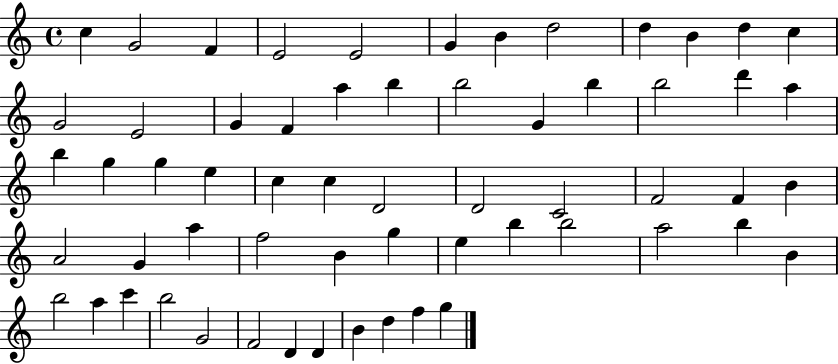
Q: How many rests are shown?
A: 0